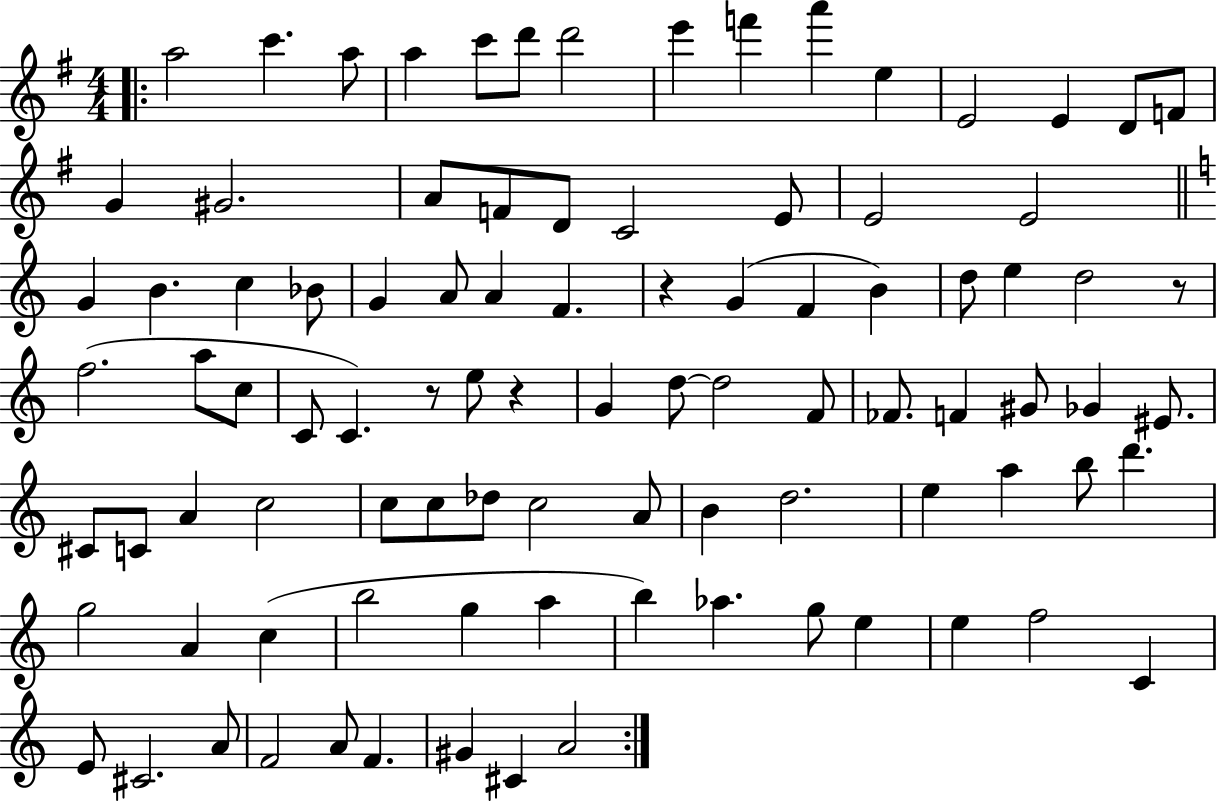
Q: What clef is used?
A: treble